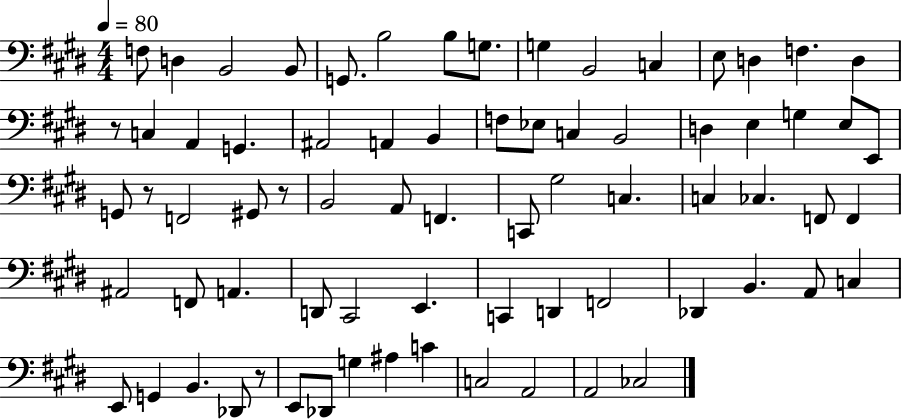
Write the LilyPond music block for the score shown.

{
  \clef bass
  \numericTimeSignature
  \time 4/4
  \key e \major
  \tempo 4 = 80
  f8 d4 b,2 b,8 | g,8. b2 b8 g8. | g4 b,2 c4 | e8 d4 f4. d4 | \break r8 c4 a,4 g,4. | ais,2 a,4 b,4 | f8 ees8 c4 b,2 | d4 e4 g4 e8 e,8 | \break g,8 r8 f,2 gis,8 r8 | b,2 a,8 f,4. | c,8 gis2 c4. | c4 ces4. f,8 f,4 | \break ais,2 f,8 a,4. | d,8 cis,2 e,4. | c,4 d,4 f,2 | des,4 b,4. a,8 c4 | \break e,8 g,4 b,4. des,8 r8 | e,8 des,8 g4 ais4 c'4 | c2 a,2 | a,2 ces2 | \break \bar "|."
}